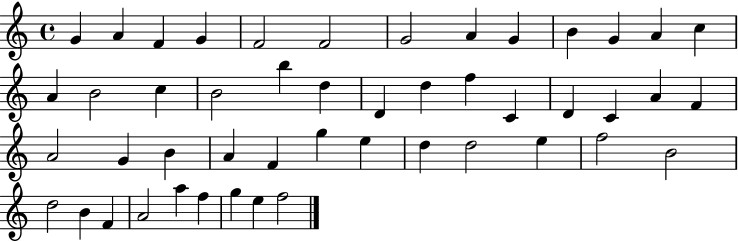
X:1
T:
M:C
L:1/8
K:C
G2 A2 F2 G2 | F4 F4 | G4 A2 G2 | B2 G2 A2 c2 |
A2 B4 c2 | B4 b2 d2 | D2 d2 f2 C2 | D2 C2 A2 F2 |
A4 G2 B2 | A2 F2 g2 e2 | d2 d4 e2 | f4 B4 |
d4 B2 F2 | A4 a2 f2 | g2 e2 f4 |]